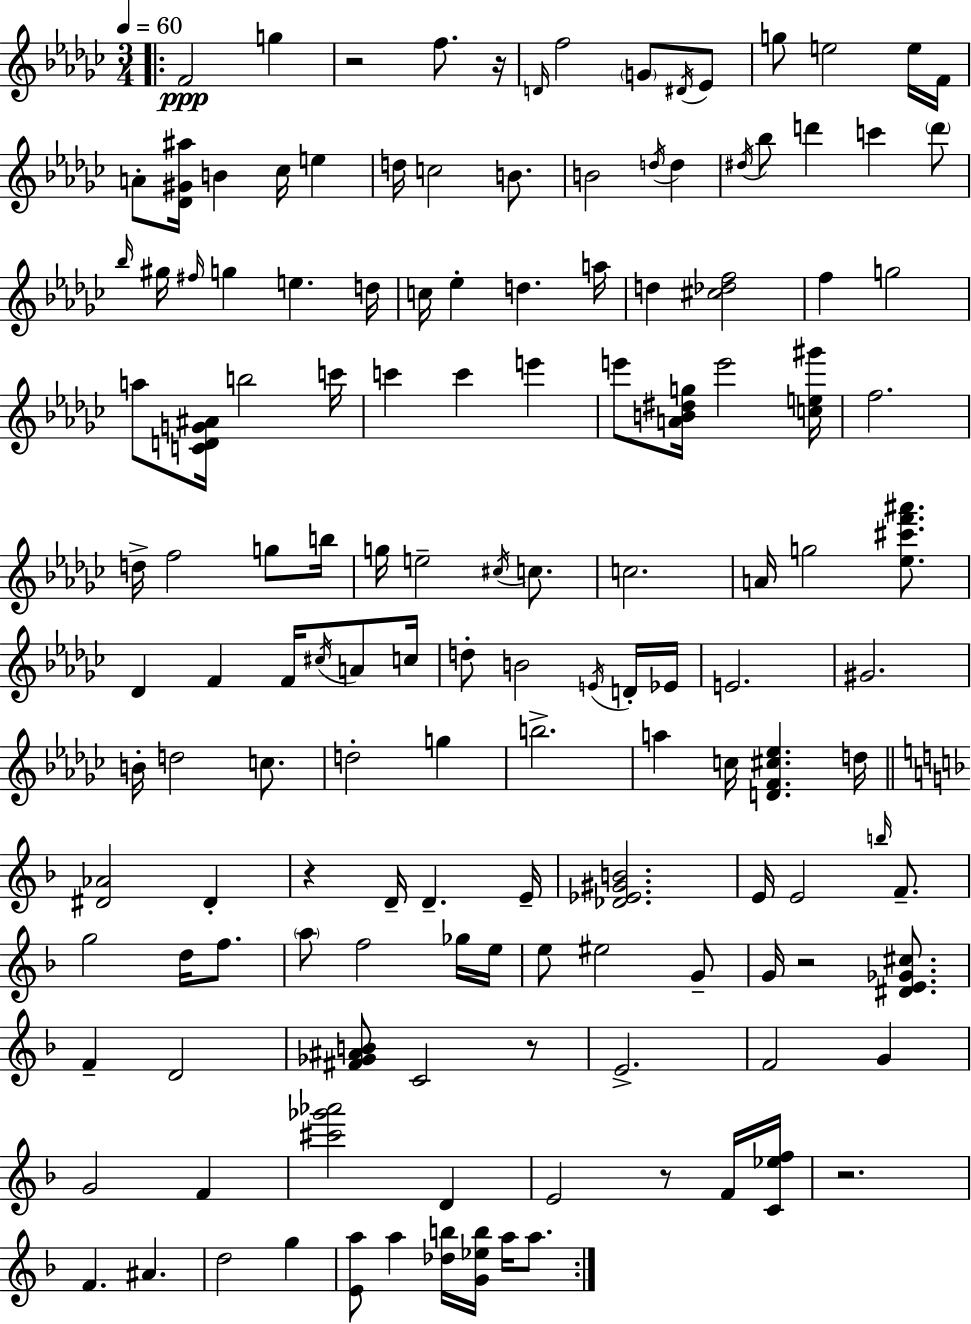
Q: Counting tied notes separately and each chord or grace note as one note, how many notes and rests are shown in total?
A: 142